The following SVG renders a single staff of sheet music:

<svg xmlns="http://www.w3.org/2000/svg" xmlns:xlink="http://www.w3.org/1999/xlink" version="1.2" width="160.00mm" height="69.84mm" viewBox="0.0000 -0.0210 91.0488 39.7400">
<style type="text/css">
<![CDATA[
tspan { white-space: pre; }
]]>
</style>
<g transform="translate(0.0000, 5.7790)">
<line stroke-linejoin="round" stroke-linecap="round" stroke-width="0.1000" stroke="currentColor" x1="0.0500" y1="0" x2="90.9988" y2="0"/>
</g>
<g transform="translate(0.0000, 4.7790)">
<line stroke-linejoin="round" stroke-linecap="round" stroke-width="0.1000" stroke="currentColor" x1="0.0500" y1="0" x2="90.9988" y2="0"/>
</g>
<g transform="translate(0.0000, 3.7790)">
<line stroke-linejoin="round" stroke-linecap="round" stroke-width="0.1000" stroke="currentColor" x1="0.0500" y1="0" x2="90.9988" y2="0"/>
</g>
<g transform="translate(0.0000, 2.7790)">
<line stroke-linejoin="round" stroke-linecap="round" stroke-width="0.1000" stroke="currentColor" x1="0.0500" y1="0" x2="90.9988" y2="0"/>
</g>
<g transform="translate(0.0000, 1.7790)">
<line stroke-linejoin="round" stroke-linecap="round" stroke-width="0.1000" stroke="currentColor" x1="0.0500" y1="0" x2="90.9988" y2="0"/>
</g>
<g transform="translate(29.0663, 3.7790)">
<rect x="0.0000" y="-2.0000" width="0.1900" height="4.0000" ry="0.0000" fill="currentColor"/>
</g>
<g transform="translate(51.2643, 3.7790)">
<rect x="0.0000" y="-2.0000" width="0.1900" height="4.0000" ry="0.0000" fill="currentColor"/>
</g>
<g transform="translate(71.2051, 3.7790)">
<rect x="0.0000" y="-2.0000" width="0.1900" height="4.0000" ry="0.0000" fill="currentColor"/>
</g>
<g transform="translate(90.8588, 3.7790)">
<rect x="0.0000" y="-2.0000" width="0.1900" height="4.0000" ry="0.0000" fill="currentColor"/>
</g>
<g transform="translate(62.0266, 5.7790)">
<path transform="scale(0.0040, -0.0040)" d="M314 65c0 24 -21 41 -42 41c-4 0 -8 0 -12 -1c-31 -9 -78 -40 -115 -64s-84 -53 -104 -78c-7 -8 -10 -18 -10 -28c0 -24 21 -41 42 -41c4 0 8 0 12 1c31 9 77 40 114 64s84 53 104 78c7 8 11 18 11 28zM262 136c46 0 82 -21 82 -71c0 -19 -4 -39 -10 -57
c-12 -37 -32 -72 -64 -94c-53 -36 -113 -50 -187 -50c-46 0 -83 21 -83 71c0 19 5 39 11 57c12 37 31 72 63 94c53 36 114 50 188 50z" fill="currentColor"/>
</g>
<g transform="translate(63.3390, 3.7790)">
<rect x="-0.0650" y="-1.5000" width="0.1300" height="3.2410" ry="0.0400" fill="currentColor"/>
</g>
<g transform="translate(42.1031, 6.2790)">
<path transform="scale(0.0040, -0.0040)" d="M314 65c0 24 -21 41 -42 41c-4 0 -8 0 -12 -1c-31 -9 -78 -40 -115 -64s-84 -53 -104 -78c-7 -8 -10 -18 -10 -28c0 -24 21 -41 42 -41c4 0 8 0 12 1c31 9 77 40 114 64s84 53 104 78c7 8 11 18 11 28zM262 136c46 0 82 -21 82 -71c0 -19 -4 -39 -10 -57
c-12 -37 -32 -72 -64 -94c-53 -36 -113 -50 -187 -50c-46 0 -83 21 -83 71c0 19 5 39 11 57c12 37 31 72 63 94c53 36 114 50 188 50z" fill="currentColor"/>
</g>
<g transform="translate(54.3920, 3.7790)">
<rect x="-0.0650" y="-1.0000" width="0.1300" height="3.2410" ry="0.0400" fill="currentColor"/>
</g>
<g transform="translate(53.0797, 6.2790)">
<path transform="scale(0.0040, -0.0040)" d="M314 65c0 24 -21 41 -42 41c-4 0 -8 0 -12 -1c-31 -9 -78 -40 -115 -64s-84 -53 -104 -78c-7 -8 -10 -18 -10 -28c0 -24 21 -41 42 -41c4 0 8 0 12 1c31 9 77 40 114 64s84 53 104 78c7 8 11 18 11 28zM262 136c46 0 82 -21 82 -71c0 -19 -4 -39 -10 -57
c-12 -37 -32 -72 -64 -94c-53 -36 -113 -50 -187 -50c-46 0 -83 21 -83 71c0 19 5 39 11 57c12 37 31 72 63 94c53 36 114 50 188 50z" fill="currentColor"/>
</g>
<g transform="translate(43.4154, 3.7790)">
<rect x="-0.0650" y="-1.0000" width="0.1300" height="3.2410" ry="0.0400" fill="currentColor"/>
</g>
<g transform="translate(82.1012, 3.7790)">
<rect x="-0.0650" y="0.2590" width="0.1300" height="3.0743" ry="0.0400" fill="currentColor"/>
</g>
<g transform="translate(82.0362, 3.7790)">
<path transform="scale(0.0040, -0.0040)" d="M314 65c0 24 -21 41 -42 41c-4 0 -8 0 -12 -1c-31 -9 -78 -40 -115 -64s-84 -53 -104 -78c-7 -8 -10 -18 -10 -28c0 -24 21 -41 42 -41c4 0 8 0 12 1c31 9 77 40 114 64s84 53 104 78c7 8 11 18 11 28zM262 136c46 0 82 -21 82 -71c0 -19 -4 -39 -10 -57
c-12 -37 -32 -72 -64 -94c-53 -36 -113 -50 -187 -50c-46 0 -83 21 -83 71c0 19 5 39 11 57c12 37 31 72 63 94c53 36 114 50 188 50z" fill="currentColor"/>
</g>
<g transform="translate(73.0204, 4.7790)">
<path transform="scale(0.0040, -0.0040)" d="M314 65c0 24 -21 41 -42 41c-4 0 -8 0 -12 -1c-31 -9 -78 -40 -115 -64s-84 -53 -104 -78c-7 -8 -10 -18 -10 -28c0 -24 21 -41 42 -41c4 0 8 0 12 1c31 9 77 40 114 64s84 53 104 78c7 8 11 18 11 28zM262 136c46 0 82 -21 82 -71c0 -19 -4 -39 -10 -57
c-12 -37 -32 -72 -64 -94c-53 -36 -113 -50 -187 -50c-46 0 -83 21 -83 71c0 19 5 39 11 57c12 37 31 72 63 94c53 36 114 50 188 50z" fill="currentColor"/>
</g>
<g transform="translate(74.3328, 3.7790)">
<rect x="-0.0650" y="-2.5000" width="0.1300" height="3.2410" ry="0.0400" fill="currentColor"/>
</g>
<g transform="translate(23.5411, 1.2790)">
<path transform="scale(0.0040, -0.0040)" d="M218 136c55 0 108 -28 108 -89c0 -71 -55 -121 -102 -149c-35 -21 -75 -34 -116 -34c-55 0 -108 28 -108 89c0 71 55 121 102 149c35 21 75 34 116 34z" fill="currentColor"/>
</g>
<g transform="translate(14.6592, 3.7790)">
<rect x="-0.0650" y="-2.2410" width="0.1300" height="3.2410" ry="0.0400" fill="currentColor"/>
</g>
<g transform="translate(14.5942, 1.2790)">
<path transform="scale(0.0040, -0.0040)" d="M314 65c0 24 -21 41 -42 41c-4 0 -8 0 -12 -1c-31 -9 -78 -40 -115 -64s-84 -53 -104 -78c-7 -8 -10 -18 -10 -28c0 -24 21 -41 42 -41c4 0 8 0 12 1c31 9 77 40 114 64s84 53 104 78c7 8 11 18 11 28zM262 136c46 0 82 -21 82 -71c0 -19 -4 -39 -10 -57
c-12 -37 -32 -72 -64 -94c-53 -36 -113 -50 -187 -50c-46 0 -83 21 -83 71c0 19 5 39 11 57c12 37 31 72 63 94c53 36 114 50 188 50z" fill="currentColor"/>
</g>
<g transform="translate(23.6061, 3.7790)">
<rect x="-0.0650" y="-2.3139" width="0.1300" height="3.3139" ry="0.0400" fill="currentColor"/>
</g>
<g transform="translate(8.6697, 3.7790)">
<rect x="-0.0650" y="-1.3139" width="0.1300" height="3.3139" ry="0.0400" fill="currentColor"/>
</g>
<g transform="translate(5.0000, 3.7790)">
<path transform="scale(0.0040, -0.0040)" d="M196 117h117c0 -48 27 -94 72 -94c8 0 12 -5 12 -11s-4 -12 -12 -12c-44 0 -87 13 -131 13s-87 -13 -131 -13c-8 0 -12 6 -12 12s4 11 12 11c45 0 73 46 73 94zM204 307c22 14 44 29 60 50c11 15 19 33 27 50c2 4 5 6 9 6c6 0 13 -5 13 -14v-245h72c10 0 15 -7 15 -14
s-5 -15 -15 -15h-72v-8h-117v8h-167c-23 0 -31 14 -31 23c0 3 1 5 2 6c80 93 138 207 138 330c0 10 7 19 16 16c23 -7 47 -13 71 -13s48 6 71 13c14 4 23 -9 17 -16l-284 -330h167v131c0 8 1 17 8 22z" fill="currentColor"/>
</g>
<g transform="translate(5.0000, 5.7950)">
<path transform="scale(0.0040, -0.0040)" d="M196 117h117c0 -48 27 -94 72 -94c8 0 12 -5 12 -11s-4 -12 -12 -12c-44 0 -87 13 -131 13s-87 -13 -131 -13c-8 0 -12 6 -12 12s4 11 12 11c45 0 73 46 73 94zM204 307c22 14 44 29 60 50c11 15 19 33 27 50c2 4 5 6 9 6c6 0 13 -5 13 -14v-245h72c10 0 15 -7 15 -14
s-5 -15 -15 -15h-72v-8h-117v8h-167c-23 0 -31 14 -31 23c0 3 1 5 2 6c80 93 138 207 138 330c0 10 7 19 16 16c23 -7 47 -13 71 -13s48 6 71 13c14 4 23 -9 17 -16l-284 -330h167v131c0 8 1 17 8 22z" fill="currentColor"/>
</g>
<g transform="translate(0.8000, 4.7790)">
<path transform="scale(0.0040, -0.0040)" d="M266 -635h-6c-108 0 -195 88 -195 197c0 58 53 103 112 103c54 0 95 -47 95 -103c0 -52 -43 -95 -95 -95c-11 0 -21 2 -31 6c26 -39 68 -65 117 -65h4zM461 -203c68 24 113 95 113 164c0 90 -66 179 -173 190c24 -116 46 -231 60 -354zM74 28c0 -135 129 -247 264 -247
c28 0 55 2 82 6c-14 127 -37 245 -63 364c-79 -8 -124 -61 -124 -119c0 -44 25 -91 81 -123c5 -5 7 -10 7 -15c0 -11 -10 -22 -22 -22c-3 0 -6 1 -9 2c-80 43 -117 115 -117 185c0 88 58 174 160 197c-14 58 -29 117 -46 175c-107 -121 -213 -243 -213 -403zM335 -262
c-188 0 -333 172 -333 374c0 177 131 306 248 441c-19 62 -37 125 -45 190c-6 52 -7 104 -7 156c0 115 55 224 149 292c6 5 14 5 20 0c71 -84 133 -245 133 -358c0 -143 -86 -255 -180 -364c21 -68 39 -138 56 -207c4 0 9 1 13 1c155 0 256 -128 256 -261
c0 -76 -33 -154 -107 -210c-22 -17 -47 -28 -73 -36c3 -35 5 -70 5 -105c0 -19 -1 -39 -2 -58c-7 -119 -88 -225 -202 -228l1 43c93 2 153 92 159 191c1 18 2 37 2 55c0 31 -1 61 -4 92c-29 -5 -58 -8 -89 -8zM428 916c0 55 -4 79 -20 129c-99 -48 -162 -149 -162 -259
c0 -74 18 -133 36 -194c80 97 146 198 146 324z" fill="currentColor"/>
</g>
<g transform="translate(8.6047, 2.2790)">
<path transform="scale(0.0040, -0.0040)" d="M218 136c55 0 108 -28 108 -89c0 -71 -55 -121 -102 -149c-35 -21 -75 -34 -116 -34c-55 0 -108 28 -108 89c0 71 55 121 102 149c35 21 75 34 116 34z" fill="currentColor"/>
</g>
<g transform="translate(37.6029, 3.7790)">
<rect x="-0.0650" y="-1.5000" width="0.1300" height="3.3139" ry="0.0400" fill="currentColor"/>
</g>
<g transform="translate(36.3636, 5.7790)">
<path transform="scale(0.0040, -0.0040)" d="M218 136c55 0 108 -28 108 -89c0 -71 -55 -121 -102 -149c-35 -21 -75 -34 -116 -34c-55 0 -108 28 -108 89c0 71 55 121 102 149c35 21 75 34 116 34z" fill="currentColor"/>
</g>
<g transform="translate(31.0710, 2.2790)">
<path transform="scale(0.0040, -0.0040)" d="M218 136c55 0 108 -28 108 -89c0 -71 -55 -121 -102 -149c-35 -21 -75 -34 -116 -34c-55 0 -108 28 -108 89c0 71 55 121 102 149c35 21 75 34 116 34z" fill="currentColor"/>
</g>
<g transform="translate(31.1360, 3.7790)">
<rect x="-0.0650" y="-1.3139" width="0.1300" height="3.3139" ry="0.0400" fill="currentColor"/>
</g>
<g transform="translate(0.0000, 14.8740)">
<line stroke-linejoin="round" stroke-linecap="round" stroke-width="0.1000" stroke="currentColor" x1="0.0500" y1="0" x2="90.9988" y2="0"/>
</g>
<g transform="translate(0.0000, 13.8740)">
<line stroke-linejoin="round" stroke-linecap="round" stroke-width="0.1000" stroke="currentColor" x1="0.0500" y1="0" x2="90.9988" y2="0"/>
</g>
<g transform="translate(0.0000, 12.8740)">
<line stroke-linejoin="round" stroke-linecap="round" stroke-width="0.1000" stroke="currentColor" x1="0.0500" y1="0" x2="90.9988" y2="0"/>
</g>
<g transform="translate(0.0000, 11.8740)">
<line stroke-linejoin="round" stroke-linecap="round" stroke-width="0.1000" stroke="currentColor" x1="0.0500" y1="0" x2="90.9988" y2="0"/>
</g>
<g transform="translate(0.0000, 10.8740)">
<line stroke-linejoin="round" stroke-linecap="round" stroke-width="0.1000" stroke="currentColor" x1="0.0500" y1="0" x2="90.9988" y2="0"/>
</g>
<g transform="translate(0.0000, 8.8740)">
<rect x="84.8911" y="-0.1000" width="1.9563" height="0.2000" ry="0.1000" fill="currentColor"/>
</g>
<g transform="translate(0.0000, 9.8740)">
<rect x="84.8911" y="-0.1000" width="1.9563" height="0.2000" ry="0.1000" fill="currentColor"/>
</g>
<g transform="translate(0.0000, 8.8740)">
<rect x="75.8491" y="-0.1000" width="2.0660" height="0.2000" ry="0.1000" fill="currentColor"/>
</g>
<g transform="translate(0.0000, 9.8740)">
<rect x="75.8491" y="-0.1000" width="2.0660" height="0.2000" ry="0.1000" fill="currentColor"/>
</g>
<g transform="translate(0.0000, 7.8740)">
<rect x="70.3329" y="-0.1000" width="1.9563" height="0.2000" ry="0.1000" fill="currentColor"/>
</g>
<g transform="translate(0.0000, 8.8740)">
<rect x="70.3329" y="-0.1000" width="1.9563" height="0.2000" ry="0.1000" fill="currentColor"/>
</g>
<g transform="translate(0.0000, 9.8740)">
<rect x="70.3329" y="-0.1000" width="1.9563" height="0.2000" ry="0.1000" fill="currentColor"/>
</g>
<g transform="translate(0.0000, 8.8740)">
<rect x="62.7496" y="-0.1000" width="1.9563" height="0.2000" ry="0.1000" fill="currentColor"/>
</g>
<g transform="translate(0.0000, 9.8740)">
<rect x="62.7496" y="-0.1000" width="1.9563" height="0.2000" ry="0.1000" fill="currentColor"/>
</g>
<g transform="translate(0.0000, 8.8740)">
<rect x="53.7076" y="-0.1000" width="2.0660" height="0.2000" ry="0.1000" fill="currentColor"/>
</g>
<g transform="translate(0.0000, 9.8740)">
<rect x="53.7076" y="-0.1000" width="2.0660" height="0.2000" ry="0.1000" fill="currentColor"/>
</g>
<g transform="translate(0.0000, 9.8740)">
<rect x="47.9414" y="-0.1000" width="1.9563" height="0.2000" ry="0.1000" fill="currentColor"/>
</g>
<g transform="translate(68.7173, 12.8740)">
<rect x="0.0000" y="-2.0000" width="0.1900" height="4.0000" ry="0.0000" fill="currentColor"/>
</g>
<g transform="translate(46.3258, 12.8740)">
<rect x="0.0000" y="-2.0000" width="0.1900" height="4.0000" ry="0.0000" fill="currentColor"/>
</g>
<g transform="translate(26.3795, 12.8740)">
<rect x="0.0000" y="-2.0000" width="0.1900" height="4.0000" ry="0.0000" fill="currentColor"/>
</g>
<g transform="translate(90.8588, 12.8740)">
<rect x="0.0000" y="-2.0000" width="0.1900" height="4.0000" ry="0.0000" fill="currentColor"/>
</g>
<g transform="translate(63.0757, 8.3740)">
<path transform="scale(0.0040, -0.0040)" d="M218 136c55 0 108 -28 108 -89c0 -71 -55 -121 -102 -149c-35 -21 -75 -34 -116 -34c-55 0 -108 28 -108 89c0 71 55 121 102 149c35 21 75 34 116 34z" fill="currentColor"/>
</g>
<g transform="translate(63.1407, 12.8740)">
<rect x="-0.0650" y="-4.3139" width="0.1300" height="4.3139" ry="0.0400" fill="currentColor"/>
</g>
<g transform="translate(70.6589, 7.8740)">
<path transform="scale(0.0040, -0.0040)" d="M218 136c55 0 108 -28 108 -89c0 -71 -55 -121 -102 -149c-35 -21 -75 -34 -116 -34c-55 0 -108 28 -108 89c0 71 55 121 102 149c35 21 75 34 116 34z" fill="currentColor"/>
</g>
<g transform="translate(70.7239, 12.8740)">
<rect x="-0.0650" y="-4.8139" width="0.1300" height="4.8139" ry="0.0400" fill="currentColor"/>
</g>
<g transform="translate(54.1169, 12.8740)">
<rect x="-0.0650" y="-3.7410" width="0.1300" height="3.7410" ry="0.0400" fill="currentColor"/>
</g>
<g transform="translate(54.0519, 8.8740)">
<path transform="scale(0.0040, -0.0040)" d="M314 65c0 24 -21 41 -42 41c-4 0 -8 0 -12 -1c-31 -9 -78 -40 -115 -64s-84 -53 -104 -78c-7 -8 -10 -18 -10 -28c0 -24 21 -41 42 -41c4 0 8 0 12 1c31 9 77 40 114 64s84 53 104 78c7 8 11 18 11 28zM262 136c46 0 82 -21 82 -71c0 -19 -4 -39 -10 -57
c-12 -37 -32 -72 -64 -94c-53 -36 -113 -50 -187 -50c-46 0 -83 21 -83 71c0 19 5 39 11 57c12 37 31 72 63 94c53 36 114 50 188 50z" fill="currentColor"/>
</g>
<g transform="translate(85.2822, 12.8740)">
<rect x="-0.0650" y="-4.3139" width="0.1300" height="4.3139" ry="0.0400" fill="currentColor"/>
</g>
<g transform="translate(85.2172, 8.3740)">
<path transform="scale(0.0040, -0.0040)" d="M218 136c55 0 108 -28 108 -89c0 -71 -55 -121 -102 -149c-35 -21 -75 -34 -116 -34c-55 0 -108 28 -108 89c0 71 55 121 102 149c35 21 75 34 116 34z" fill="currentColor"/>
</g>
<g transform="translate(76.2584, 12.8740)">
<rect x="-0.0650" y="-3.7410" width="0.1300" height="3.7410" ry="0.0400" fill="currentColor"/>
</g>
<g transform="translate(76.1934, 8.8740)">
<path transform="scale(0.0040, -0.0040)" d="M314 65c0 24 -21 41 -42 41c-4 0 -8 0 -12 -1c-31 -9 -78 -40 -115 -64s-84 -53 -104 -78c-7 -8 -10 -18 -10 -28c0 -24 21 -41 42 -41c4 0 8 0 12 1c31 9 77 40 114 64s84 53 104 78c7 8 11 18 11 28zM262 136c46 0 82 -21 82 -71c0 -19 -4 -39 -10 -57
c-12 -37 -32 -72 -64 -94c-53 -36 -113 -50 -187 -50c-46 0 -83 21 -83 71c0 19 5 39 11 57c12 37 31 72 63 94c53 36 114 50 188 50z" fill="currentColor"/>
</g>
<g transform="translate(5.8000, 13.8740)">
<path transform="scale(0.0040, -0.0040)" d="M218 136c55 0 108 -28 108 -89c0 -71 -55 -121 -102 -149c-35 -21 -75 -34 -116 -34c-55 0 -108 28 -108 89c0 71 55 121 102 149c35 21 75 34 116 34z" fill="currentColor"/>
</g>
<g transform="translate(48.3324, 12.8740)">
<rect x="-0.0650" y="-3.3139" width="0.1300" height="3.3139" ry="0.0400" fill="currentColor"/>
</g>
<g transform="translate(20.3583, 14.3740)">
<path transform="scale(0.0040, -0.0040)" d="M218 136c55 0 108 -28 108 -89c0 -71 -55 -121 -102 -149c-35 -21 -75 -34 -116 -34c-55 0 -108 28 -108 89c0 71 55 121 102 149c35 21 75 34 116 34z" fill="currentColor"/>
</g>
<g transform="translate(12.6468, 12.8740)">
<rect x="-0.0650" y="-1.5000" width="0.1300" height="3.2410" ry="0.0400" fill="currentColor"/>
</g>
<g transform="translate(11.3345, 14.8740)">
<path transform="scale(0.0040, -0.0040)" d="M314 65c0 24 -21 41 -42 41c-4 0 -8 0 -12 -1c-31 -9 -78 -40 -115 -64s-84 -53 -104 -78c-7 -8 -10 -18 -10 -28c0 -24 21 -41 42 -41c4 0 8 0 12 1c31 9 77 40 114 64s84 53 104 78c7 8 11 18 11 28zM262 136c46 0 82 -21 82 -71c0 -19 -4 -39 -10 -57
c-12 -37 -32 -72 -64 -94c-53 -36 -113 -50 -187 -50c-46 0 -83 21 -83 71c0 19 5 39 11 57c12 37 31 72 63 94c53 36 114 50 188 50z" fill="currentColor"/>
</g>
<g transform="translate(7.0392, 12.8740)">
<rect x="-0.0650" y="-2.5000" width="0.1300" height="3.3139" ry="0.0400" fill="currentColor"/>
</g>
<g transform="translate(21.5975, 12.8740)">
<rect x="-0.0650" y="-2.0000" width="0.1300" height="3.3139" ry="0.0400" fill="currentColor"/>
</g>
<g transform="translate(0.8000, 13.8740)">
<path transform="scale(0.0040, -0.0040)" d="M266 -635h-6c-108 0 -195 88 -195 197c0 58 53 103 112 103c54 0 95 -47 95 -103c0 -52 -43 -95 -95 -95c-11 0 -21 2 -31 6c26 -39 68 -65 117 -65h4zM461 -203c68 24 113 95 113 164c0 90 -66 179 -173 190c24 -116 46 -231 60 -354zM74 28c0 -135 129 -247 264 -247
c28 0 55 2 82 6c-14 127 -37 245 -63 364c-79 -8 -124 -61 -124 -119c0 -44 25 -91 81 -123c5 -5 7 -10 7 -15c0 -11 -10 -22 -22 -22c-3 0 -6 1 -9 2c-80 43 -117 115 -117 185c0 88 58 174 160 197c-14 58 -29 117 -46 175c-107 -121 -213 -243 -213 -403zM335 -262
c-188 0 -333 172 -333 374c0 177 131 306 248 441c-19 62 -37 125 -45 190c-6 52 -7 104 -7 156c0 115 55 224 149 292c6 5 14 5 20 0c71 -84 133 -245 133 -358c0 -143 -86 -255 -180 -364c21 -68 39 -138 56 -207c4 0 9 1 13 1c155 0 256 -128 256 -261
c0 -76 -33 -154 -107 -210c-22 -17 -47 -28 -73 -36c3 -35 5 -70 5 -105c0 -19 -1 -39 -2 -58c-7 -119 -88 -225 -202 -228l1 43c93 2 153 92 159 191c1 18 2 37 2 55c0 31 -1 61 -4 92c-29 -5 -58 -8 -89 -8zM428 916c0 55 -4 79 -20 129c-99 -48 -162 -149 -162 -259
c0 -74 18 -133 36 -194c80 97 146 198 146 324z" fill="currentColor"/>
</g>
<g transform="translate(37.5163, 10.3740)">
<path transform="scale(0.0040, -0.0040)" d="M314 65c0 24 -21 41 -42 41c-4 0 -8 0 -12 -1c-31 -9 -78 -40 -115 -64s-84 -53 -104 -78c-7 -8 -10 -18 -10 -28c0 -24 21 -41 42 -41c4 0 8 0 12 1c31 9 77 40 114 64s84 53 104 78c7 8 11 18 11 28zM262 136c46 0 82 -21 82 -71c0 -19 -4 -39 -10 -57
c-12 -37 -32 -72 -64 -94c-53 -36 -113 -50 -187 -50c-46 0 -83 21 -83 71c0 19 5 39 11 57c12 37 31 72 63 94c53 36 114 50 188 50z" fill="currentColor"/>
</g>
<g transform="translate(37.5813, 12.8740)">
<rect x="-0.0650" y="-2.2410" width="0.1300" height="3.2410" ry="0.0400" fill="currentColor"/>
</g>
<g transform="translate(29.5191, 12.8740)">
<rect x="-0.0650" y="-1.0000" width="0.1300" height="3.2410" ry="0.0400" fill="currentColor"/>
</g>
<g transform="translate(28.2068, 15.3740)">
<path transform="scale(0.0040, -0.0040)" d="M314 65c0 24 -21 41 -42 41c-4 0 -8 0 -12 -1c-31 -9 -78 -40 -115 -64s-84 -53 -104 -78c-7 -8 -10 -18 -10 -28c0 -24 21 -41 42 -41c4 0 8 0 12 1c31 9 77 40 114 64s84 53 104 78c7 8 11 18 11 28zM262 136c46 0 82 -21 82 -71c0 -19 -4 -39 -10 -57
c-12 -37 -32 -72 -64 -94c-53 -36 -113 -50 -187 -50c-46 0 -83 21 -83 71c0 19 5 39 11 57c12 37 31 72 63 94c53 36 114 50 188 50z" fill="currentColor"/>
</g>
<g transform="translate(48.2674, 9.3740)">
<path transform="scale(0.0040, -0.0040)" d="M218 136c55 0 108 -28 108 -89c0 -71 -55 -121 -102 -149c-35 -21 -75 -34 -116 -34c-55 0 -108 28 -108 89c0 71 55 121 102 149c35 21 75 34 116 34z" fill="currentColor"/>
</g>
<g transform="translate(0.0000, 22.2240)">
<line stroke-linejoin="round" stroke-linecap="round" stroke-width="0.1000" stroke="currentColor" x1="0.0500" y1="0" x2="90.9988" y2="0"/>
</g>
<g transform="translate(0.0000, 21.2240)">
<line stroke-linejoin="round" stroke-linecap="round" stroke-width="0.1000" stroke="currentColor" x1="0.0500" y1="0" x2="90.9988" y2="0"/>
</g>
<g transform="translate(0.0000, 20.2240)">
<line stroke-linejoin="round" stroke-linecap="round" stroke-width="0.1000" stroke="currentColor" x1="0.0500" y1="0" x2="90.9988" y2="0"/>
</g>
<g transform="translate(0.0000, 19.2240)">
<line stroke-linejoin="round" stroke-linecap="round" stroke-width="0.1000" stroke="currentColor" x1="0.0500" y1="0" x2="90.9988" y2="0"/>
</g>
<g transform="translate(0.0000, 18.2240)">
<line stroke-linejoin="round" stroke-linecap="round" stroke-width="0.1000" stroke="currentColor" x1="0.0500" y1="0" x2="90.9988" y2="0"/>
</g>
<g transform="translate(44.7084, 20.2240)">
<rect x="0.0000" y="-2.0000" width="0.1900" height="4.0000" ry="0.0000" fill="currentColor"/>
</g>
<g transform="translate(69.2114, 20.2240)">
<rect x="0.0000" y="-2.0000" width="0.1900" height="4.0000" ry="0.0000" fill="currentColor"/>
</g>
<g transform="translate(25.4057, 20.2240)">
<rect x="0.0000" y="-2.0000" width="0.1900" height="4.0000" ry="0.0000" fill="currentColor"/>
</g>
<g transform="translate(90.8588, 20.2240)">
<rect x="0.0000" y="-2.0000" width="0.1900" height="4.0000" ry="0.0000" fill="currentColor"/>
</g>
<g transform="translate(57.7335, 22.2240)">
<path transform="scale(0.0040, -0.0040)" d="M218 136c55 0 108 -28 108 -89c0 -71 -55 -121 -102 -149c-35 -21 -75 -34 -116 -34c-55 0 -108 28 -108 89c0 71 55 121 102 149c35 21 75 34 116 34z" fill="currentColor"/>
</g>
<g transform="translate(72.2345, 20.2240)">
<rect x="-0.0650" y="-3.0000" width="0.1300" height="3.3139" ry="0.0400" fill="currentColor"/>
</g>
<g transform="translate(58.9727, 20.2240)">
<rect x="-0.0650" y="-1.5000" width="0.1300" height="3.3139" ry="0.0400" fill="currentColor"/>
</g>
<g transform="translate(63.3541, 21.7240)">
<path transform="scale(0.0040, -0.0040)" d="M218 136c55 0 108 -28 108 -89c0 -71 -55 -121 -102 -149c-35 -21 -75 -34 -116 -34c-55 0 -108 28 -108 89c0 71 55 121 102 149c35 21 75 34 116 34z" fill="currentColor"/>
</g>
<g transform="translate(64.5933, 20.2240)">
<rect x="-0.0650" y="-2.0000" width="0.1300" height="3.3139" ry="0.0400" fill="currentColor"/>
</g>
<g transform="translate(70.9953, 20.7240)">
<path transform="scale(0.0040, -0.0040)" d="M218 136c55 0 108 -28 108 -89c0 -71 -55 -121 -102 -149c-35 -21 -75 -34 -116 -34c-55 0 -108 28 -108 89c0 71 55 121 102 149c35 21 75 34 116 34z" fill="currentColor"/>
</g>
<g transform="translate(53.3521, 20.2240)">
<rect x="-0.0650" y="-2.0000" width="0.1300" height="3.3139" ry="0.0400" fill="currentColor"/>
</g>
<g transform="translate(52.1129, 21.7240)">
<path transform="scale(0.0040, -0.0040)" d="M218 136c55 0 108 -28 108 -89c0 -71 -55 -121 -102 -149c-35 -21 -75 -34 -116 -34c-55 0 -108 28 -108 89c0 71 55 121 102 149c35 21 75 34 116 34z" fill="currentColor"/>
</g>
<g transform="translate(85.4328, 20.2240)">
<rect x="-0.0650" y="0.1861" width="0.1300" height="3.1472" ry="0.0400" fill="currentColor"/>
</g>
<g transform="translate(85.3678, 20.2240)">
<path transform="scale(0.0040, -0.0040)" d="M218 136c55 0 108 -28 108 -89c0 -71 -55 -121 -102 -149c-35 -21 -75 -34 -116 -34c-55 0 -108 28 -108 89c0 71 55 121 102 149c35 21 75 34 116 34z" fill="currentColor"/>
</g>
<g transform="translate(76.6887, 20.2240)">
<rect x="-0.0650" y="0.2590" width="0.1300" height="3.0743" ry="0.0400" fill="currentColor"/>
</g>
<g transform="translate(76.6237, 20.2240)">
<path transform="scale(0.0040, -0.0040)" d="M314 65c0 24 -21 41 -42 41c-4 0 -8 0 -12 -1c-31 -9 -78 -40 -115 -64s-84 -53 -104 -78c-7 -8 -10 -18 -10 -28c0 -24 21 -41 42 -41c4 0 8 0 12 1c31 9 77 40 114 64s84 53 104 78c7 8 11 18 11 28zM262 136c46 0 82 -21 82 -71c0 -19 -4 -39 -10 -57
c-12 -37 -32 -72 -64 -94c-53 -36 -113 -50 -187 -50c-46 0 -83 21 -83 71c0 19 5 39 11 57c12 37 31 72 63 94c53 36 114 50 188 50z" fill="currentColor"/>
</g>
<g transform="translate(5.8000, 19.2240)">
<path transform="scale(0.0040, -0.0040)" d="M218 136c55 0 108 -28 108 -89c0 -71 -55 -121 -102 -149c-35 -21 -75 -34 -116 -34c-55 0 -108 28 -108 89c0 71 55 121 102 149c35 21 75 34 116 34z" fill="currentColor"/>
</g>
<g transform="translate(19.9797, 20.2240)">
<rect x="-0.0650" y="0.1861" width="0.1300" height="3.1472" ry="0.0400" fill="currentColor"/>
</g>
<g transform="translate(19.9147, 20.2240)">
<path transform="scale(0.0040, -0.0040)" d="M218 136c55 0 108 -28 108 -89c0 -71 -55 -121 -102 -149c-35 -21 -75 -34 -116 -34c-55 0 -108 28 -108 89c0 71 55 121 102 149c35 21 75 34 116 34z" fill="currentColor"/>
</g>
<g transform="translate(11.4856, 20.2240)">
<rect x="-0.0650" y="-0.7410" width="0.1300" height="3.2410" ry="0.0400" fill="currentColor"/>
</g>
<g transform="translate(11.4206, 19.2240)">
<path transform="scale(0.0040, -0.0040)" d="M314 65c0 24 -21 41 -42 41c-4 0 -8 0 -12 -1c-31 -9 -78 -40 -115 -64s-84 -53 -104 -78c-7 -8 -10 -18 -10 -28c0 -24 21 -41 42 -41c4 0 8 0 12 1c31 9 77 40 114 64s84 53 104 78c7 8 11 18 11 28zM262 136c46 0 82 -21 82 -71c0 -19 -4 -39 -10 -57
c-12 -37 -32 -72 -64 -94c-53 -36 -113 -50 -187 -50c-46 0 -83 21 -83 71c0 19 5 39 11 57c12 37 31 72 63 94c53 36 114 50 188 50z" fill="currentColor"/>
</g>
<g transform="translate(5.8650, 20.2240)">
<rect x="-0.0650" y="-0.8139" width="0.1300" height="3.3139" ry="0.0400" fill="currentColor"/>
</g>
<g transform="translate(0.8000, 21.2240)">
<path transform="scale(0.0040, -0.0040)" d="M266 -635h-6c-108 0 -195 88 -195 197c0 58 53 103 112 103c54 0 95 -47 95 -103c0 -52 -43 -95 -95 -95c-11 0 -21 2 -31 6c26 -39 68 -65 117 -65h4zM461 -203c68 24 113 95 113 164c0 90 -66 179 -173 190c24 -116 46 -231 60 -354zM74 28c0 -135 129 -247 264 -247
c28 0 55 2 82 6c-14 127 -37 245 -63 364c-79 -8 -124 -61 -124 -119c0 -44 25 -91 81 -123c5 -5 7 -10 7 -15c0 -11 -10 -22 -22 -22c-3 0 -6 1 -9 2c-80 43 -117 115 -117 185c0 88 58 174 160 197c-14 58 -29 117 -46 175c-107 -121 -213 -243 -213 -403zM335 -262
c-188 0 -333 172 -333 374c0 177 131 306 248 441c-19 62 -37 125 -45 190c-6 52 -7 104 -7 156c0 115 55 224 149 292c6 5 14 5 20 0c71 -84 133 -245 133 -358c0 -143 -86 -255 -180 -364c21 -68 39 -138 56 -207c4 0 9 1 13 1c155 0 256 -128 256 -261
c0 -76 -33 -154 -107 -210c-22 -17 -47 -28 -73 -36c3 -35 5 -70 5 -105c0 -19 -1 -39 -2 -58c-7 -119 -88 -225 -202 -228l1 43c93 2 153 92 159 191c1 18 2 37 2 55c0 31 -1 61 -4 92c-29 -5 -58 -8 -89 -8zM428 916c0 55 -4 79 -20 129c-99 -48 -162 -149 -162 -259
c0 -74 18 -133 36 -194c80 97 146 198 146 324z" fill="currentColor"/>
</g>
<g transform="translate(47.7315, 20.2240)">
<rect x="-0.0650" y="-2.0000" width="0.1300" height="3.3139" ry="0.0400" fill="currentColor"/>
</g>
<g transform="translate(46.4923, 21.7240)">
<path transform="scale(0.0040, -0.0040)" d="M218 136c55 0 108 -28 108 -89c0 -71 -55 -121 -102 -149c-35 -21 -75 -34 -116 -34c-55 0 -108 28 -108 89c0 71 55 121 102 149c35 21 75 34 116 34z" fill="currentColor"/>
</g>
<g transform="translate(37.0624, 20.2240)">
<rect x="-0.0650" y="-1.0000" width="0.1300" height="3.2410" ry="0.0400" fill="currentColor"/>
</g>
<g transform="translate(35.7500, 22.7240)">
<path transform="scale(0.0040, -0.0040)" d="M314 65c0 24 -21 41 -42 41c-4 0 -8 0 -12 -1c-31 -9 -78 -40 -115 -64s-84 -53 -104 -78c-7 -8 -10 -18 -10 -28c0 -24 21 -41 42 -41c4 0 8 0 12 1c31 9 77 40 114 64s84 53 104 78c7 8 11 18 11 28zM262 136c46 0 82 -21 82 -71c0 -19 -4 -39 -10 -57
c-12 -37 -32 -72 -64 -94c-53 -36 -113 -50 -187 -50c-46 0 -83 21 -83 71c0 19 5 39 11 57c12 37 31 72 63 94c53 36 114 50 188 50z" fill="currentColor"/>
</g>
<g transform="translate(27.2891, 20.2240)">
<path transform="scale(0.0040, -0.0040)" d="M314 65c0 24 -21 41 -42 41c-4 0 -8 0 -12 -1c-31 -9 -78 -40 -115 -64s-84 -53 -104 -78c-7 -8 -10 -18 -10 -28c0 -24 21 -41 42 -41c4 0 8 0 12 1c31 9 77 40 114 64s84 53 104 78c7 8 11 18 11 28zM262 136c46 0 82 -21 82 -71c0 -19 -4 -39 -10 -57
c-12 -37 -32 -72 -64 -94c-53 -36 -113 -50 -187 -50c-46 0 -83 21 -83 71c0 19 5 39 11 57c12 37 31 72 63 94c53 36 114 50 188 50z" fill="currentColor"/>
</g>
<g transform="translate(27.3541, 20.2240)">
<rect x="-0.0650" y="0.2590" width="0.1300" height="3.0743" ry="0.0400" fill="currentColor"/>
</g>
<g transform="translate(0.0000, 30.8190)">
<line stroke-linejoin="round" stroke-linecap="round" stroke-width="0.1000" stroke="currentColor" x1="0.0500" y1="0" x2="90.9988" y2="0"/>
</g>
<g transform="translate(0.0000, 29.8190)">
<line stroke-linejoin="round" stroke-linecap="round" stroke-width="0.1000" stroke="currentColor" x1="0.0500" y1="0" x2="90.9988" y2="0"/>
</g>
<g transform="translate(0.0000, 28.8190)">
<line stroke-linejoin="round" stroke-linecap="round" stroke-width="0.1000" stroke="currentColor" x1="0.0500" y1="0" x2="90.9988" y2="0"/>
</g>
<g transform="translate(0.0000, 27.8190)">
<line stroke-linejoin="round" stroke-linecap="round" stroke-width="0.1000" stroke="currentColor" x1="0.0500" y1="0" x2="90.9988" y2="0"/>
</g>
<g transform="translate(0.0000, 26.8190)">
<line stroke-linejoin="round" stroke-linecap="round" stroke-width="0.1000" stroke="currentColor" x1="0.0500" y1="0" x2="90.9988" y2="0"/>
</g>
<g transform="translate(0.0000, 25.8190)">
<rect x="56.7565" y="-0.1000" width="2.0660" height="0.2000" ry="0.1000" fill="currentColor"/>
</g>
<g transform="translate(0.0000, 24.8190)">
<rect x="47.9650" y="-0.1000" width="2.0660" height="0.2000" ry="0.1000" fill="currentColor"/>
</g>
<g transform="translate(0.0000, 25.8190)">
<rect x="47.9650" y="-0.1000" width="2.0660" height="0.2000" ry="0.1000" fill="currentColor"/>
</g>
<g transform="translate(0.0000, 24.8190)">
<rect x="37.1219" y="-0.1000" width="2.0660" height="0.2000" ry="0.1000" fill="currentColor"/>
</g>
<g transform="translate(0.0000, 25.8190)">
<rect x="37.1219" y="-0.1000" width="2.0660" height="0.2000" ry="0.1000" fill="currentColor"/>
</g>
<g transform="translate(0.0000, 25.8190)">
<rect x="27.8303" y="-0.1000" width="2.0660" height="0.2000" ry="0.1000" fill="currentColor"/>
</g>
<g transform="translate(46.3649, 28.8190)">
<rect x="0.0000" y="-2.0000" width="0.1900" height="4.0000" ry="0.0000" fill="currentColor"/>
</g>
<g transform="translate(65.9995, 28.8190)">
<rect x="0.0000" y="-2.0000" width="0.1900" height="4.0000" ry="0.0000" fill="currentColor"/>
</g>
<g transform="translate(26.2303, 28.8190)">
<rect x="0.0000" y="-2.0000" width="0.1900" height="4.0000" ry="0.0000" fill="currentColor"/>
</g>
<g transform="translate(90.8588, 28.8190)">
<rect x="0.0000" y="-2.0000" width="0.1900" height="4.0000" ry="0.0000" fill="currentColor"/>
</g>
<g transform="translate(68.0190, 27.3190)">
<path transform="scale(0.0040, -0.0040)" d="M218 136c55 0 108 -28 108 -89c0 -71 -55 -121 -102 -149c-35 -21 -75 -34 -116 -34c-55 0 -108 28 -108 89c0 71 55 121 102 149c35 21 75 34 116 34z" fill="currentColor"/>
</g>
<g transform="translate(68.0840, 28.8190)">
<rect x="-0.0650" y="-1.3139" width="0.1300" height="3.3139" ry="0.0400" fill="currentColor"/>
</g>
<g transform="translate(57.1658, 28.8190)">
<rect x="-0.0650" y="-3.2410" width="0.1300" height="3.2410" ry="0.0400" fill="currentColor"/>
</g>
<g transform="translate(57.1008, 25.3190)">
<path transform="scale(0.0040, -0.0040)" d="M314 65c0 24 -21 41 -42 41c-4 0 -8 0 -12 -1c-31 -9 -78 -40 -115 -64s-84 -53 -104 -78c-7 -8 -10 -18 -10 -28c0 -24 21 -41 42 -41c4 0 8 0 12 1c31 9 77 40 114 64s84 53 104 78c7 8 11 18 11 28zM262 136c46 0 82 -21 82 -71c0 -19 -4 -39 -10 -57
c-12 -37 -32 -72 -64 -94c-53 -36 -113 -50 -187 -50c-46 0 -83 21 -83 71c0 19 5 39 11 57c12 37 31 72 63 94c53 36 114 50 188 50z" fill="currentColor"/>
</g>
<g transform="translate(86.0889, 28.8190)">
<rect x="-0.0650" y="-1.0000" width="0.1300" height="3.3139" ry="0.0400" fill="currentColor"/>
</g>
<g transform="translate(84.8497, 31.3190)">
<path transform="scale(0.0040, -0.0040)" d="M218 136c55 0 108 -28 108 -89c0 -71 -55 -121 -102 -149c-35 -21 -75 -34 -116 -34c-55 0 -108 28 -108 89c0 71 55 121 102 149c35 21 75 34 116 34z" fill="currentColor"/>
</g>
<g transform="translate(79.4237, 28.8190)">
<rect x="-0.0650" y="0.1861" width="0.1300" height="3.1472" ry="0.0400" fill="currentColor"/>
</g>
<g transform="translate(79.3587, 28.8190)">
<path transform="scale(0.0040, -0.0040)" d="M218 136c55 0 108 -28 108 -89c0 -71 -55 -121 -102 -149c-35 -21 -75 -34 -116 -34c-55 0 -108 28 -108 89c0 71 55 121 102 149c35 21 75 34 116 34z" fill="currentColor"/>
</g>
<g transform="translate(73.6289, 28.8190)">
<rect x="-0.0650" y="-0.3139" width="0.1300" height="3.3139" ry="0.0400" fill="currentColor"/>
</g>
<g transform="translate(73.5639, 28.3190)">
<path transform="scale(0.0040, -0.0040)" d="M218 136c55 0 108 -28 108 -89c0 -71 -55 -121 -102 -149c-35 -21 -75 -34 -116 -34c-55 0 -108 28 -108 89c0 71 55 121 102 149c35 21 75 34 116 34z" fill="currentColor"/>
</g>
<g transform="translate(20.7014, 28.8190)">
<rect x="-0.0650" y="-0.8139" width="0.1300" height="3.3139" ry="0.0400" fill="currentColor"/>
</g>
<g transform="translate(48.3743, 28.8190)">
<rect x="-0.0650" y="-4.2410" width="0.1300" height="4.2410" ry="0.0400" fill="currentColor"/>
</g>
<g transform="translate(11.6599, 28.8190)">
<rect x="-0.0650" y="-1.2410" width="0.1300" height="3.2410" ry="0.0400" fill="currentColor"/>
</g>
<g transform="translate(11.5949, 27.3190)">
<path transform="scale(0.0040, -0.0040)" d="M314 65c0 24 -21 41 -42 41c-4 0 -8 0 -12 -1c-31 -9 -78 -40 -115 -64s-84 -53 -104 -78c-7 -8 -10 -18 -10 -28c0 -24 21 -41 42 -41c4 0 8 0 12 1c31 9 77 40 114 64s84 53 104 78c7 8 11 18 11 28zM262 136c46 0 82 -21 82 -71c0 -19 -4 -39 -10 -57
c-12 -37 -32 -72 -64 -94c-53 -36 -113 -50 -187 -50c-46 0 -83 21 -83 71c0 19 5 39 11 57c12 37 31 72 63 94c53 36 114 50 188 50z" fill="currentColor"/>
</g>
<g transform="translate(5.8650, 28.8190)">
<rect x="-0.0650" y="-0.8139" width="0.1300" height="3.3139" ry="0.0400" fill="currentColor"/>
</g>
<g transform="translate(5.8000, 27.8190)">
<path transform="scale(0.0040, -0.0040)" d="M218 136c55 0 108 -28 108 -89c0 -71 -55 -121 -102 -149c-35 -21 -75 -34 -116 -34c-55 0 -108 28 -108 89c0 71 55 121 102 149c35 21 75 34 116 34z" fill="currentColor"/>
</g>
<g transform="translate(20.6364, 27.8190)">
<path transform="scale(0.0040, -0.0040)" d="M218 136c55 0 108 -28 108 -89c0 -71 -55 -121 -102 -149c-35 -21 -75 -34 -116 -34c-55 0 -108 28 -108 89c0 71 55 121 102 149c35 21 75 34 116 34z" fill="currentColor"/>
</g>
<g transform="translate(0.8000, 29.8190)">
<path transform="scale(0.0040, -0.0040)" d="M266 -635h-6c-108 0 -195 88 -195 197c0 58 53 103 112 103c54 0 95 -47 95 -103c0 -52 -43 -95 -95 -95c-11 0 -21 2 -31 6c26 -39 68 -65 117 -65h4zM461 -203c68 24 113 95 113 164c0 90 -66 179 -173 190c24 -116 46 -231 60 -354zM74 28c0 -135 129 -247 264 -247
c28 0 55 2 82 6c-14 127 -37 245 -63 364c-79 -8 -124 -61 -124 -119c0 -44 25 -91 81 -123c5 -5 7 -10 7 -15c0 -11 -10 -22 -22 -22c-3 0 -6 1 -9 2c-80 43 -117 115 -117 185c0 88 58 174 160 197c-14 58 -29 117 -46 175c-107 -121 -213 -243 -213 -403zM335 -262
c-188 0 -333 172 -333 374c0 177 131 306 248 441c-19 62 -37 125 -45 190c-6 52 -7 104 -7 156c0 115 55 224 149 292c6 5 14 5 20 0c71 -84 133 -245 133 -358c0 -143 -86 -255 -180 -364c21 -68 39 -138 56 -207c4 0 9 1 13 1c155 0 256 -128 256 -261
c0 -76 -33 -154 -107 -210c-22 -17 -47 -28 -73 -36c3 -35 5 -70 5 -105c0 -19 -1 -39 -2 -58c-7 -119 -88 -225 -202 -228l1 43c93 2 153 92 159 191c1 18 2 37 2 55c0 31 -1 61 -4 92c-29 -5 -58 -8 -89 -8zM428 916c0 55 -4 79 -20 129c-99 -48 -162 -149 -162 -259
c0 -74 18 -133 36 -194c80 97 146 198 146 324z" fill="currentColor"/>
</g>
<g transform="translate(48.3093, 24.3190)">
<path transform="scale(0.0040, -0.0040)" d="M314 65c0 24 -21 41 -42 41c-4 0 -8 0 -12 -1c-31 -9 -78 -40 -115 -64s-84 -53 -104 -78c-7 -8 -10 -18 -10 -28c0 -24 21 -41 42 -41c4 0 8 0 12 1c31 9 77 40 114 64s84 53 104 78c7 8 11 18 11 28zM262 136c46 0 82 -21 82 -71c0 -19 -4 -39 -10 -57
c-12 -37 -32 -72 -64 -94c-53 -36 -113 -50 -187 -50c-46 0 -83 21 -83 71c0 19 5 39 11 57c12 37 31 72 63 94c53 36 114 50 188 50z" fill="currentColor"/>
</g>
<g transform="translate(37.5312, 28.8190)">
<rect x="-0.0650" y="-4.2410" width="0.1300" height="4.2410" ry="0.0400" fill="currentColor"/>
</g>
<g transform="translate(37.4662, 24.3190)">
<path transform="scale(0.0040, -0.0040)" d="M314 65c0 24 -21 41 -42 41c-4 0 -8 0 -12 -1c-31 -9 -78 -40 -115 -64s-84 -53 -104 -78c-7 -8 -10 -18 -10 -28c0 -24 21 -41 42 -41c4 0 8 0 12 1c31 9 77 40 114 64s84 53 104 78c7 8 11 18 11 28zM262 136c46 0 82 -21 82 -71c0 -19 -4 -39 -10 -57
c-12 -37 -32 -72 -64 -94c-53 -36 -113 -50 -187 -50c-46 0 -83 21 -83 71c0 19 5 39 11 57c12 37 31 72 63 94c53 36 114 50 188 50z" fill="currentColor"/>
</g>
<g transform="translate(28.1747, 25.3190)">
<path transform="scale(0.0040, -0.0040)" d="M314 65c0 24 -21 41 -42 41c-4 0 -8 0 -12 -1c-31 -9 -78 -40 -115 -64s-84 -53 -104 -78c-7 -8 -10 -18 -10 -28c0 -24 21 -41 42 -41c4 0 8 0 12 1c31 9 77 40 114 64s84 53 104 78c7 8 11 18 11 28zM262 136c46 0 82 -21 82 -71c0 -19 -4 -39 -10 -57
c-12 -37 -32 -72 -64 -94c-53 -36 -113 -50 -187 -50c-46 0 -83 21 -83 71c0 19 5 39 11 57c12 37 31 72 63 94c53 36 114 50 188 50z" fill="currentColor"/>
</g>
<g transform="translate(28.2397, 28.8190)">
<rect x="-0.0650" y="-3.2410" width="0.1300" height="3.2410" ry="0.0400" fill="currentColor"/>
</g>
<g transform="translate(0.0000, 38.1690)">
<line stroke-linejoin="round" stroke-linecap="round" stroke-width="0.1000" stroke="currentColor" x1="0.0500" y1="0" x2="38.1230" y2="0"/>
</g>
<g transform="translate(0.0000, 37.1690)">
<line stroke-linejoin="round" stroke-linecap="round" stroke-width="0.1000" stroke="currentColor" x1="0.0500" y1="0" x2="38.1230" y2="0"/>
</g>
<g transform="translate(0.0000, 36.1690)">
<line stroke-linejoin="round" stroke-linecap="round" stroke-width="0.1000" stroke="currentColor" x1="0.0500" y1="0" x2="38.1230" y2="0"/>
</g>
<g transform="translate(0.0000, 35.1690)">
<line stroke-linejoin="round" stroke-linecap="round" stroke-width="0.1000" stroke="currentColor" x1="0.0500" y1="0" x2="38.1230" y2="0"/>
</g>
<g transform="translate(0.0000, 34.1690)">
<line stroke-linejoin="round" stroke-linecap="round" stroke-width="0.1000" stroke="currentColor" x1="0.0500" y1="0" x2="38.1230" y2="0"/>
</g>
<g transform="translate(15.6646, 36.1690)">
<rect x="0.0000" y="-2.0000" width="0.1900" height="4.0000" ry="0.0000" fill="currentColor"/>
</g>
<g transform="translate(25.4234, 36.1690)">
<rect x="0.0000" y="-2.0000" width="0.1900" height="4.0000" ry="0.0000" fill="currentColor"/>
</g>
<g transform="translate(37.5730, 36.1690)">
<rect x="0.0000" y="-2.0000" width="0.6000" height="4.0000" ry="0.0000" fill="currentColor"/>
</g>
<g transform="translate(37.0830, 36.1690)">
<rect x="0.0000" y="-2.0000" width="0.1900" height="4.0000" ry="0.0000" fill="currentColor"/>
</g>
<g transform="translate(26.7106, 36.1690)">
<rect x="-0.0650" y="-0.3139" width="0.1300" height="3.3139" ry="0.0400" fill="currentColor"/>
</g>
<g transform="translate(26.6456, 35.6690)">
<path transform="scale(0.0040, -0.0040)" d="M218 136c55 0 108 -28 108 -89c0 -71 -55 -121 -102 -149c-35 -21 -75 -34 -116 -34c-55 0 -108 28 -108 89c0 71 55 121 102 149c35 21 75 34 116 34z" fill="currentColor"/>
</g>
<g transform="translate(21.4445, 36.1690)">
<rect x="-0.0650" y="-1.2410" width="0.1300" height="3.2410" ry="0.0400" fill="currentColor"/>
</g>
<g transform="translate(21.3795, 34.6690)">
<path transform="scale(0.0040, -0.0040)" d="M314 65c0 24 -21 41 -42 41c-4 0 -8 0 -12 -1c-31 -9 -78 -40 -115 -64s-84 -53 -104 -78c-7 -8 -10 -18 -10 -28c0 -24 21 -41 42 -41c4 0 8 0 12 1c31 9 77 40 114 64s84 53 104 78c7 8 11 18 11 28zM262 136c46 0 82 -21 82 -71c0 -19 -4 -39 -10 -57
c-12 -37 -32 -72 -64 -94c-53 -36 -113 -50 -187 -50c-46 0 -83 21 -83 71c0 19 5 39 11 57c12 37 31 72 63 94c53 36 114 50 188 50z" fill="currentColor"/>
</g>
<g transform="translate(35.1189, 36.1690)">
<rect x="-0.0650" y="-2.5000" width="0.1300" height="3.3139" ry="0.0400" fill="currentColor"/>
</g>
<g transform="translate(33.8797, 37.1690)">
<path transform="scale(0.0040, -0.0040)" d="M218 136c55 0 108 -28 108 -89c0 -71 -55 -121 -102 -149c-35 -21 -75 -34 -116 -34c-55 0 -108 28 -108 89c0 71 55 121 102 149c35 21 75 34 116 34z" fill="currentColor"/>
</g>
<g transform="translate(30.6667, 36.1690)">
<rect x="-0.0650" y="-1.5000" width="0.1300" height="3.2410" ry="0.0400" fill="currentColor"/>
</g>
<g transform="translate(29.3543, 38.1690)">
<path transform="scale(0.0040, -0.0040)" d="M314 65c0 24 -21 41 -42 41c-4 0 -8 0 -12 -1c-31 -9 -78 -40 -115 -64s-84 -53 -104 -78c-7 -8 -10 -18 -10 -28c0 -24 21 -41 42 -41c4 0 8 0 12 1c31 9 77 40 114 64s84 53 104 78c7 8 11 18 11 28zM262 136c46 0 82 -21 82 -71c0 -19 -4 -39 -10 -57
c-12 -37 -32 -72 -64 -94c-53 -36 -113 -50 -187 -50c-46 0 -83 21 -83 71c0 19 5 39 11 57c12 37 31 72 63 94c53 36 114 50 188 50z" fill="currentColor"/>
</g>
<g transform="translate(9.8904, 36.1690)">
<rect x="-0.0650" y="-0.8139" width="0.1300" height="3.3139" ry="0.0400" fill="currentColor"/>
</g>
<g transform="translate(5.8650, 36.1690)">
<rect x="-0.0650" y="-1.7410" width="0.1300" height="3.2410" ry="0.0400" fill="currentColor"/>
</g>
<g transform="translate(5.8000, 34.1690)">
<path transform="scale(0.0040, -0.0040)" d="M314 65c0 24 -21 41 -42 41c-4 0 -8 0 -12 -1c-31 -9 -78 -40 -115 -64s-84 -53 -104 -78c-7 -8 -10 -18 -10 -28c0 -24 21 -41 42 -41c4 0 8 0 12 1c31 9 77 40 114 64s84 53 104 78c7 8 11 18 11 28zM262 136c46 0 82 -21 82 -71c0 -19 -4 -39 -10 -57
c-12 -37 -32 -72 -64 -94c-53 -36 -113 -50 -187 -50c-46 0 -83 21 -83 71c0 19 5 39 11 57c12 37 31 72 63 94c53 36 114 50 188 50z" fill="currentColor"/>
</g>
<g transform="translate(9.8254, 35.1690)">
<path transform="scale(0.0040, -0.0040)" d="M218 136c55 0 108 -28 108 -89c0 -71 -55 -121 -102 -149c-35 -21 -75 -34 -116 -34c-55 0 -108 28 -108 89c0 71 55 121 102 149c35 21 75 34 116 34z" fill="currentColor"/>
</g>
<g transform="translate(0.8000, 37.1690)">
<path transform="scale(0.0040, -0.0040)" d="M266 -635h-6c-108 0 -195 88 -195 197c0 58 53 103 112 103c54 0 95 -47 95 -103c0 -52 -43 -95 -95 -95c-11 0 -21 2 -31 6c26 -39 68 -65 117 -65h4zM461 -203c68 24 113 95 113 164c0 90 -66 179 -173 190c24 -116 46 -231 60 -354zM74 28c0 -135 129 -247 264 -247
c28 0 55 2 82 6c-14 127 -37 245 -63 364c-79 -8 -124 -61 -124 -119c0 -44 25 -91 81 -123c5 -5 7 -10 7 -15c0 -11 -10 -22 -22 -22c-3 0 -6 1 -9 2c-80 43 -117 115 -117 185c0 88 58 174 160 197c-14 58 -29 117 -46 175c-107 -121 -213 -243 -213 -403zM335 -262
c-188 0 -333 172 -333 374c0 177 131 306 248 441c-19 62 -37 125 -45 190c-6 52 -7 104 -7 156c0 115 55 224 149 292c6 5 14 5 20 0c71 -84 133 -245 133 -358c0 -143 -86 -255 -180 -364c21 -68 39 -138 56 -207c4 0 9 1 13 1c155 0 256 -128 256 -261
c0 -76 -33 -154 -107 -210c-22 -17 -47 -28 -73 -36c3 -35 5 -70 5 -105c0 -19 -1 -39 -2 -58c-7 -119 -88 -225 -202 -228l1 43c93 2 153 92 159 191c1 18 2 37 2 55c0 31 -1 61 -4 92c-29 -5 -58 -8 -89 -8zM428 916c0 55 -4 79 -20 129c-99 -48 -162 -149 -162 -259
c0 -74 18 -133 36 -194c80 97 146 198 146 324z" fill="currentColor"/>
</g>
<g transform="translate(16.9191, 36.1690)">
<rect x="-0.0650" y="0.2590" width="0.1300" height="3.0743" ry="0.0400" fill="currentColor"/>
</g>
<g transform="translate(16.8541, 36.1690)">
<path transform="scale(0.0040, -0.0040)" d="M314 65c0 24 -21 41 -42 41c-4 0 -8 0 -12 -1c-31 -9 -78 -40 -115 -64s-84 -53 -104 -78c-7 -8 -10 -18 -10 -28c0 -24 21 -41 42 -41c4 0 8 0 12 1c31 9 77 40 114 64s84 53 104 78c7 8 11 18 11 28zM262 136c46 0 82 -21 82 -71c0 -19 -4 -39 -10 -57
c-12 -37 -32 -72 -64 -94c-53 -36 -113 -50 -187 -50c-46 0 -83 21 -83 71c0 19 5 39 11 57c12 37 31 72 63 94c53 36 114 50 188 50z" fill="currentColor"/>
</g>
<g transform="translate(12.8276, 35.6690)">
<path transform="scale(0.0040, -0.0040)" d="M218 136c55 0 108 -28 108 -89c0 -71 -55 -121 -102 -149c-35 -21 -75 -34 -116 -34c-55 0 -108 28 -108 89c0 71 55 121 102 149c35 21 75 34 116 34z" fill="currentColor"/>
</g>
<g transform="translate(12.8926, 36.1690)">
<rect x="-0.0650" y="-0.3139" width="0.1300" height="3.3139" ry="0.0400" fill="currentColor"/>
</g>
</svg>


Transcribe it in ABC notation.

X:1
T:
M:4/4
L:1/8
K:C
e2 g4 g2 | e2 E2 D4 | D4 E4 | G4 B4 |
G2 E4 F2 | D4 g4 | b2 c'4 d'2 | e'2 c'4 d'2 |
d2 d4 B2 | B4 D4 | F2 F2 E2 F2 | A2 B4 B2 |
d2 e4 d2 | b4 d'4 | d'4 b4 | e2 c2 B2 D2 |
f4 d2 c2 | B4 e4 | c2 E4 G2 |]